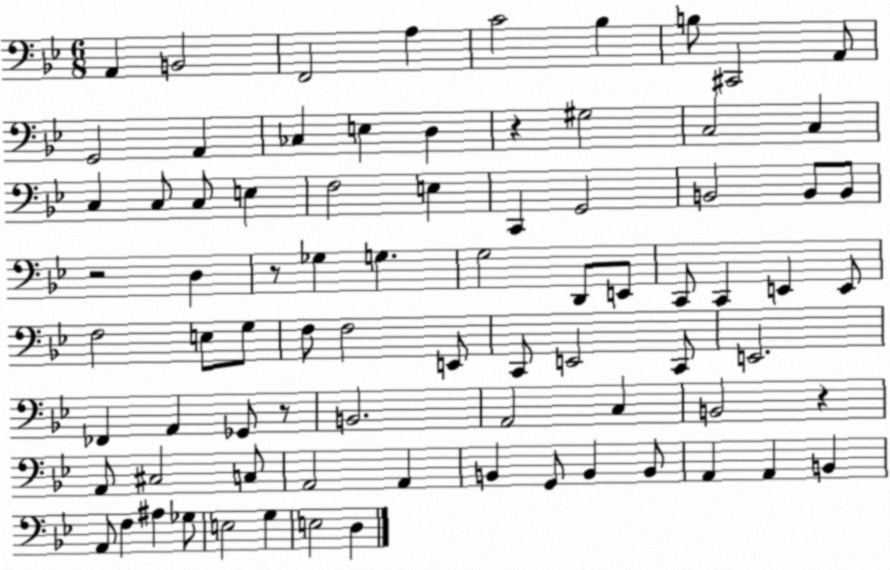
X:1
T:
M:6/8
L:1/8
K:Bb clef=bass
A,,2 =B,,4 | F,,4 A,2 | C4 B,2 | =B, ^C,,4 A,, |
G,,4 A,,2 | _C,2 =E,2 D,2 | z2 ^G,4 | C,4 C,2 |
C,2 C, C, =E,2 | F,4 =E,2 | C,,2 G,,4 | =B,,4 =B,, =B,, |
z4 D,2 | z _G,2 =G,3 | G,4 D,, =E,, | C,, C,,2 =E,,2 =E,, |
F,4 =E, G, | F, F,4 =E,, | C,, =E,,4 C,, | =E,,6 |
_F,,2 A,,2 _G,, z | =B,,6 | A,,4 C,2 | =B,,4 z2 |
A,, ^C,4 =C, | A,,4 A,,2 | =B,,2 G,, =B,,2 =B,, | A,,2 A,,2 =B,,2 |
A,, F,2 ^A,2 _G, | =E,4 G,2 | =E,4 D,2 |]